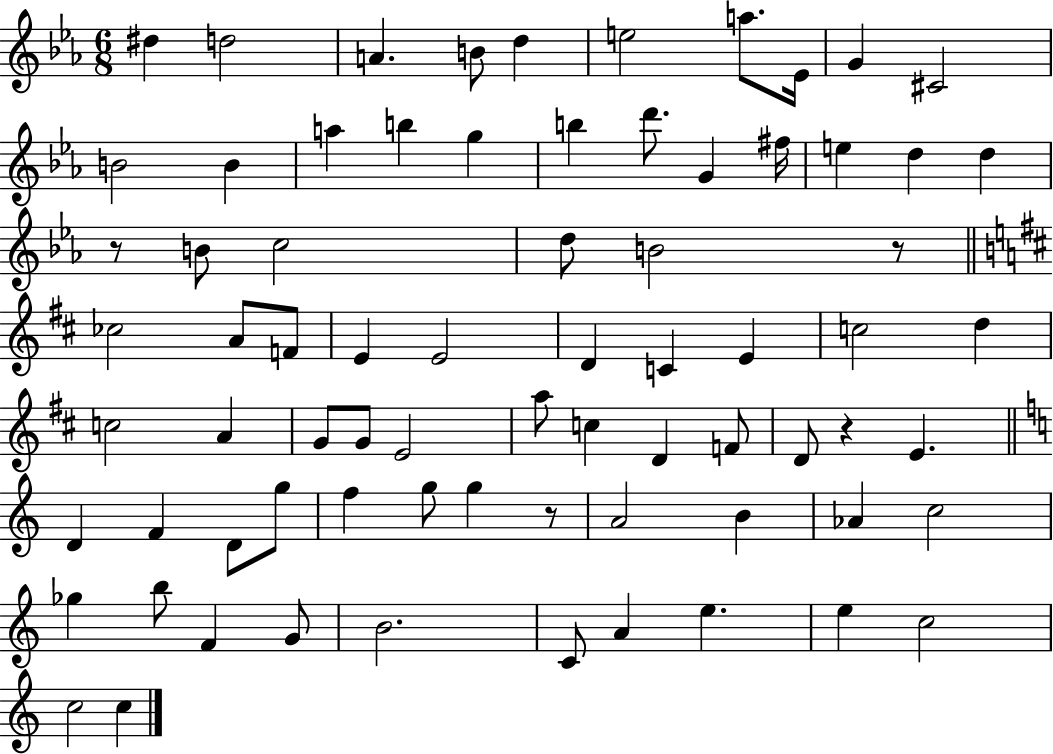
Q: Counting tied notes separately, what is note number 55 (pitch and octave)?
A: A4